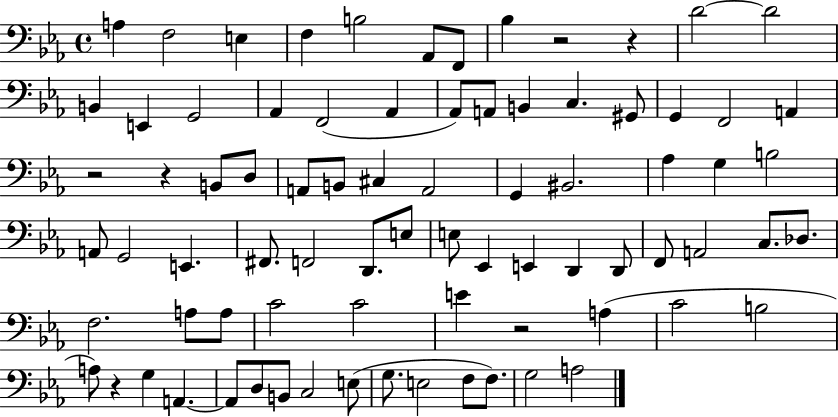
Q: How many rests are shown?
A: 6